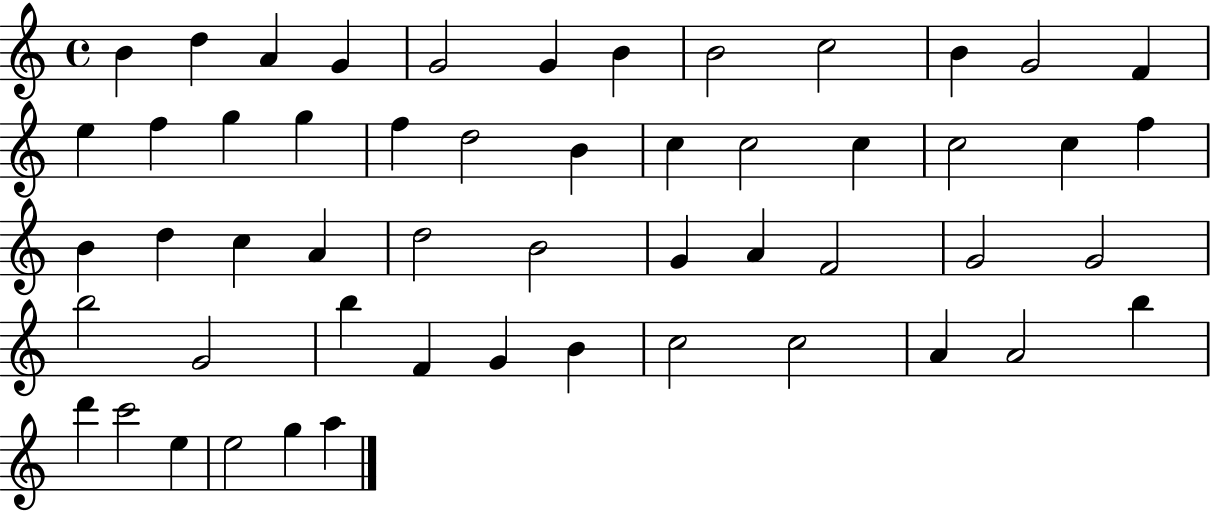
{
  \clef treble
  \time 4/4
  \defaultTimeSignature
  \key c \major
  b'4 d''4 a'4 g'4 | g'2 g'4 b'4 | b'2 c''2 | b'4 g'2 f'4 | \break e''4 f''4 g''4 g''4 | f''4 d''2 b'4 | c''4 c''2 c''4 | c''2 c''4 f''4 | \break b'4 d''4 c''4 a'4 | d''2 b'2 | g'4 a'4 f'2 | g'2 g'2 | \break b''2 g'2 | b''4 f'4 g'4 b'4 | c''2 c''2 | a'4 a'2 b''4 | \break d'''4 c'''2 e''4 | e''2 g''4 a''4 | \bar "|."
}